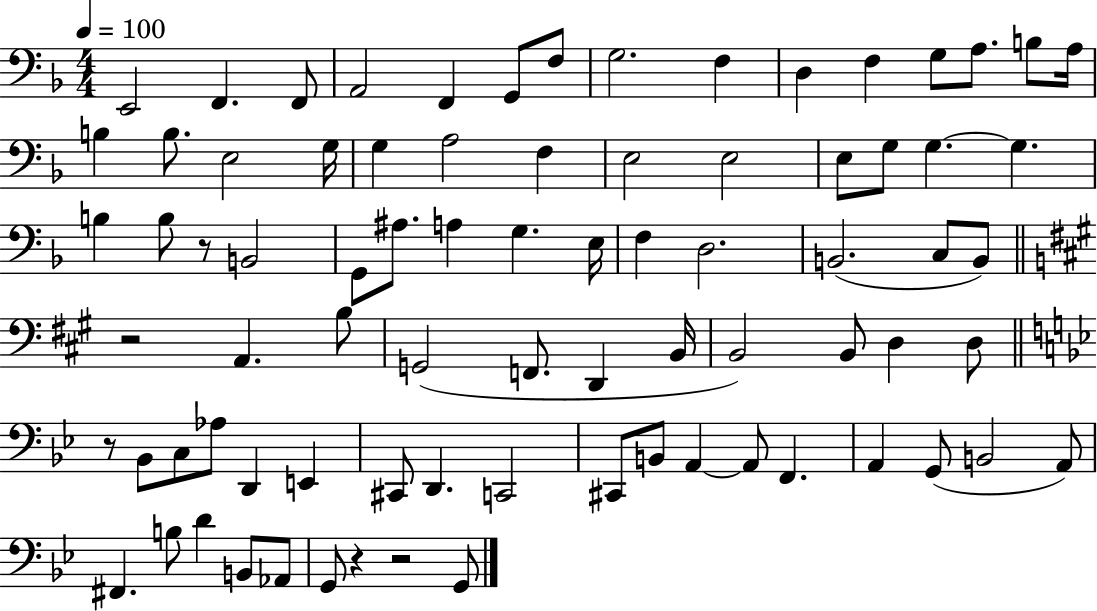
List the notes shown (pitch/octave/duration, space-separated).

E2/h F2/q. F2/e A2/h F2/q G2/e F3/e G3/h. F3/q D3/q F3/q G3/e A3/e. B3/e A3/s B3/q B3/e. E3/h G3/s G3/q A3/h F3/q E3/h E3/h E3/e G3/e G3/q. G3/q. B3/q B3/e R/e B2/h G2/e A#3/e. A3/q G3/q. E3/s F3/q D3/h. B2/h. C3/e B2/e R/h A2/q. B3/e G2/h F2/e. D2/q B2/s B2/h B2/e D3/q D3/e R/e Bb2/e C3/e Ab3/e D2/q E2/q C#2/e D2/q. C2/h C#2/e B2/e A2/q A2/e F2/q. A2/q G2/e B2/h A2/e F#2/q. B3/e D4/q B2/e Ab2/e G2/e R/q R/h G2/e